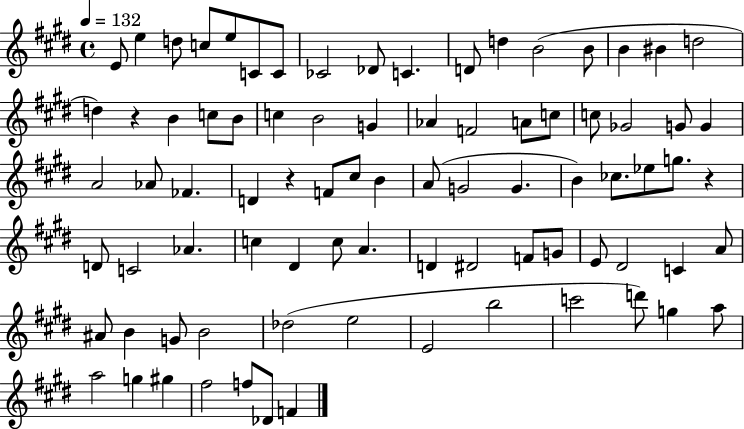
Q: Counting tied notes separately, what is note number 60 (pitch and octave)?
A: C4